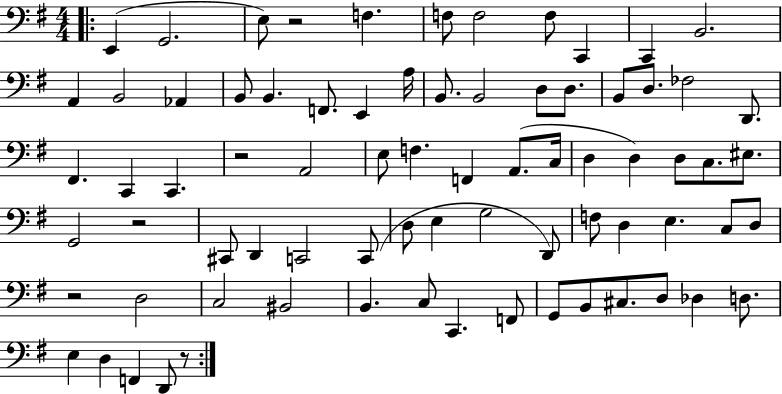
E2/q G2/h. E3/e R/h F3/q. F3/e F3/h F3/e C2/q C2/q B2/h. A2/q B2/h Ab2/q B2/e B2/q. F2/e. E2/q A3/s B2/e. B2/h D3/e D3/e. B2/e D3/e. Fb3/h D2/e. F#2/q. C2/q C2/q. R/h A2/h E3/e F3/q. F2/q A2/e. C3/s D3/q D3/q D3/e C3/e. E#3/e. G2/h R/h C#2/e D2/q C2/h C2/e D3/e E3/q G3/h D2/e F3/e D3/q E3/q. C3/e D3/e R/h D3/h C3/h B#2/h B2/q. C3/e C2/q. F2/e G2/e B2/e C#3/e. D3/e Db3/q D3/e. E3/q D3/q F2/q D2/e R/e